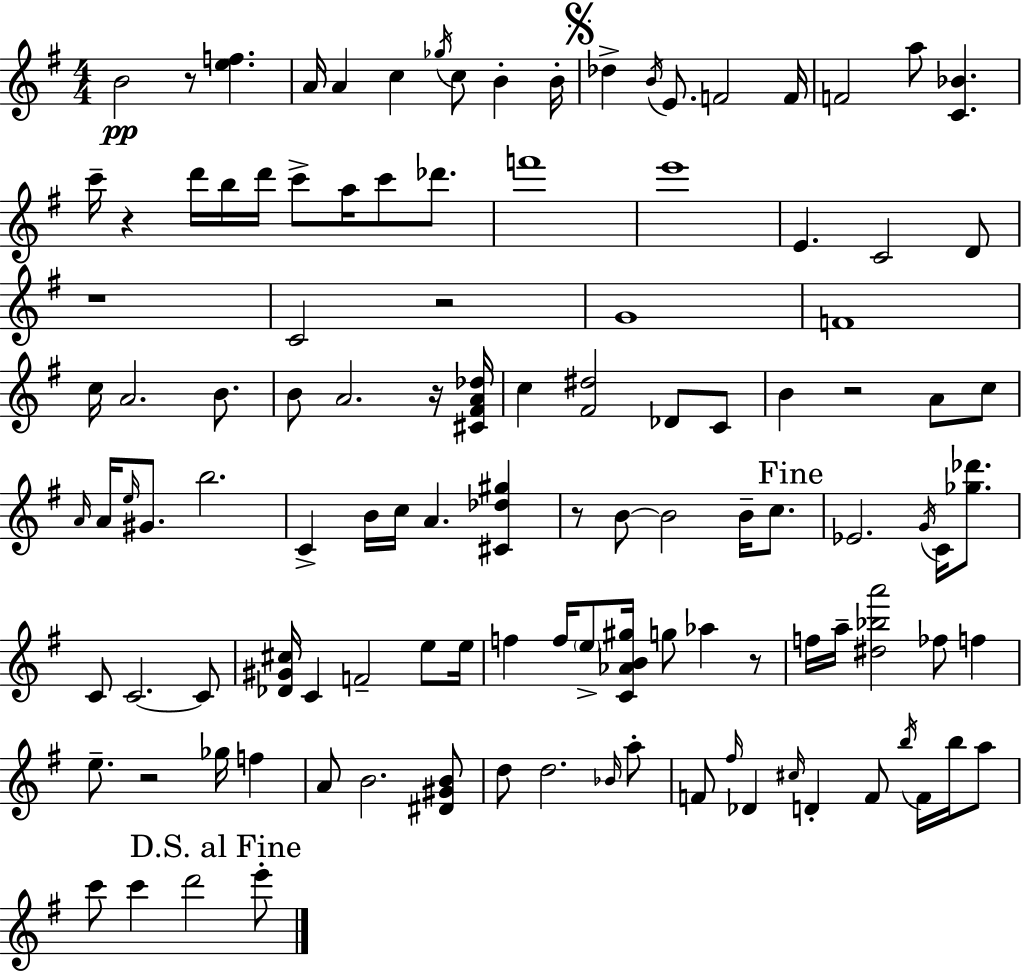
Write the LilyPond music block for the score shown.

{
  \clef treble
  \numericTimeSignature
  \time 4/4
  \key e \minor
  b'2\pp r8 <e'' f''>4. | a'16 a'4 c''4 \acciaccatura { ges''16 } c''8 b'4-. b'16-. | \mark \markup { \musicglyph "scripts.segno" } des''4-> \acciaccatura { b'16 } e'8. f'2 f'16 | f'2 a''8 <c' bes'>4. | \break c'''16-- r4 d'''16 b''16 d'''16 c'''8-> a''16 c'''8 des'''8. | f'''1 | e'''1 | e'4. c'2 d'8 | \break r1 | c'2 r2 | g'1 | f'1 | \break c''16 a'2. b'8. | b'8 a'2. r16 <cis' fis' a' des''>16 | c''4 <fis' dis''>2 des'8 c'8 | b'4 r2 a'8 c''8 | \break \grace { a'16 } a'16 \grace { e''16 } gis'8. b''2. | c'4-> b'16 c''16 a'4. <cis' des'' gis''>4 | r8 b'8~ b'2 b'16-- c''8. | \once \override Score.RehearsalMark.break-visibility = #begin-of-line-invisible \once \override Score.RehearsalMark.self-alignment-X = #RIGHT \mark "Fine" ees'2. \acciaccatura { g'16 } c'16 <ges'' des'''>8. | \break c'8 c'2.~ c'8 | <des' gis' cis''>16 c'4 f'2-- e''8 e''16 | f''4 f''16 \parenthesize e''8-> <c' aes' b' gis''>16 g''8 aes''4 r8 | f''16 a''16-- <dis'' bes'' a'''>2 fes''8 f''4 | \break e''8.-- r2 ges''16 f''4 | a'8 b'2. <dis' gis' b'>8 | d''8 d''2. \grace { bes'16 } a''8-. | f'8 \grace { fis''16 } des'4 \grace { cis''16 } d'4-. f'8 \acciaccatura { b''16 } f'16 b''16 a''8 | \break c'''8 c'''4 d'''2 e'''8-. | \once \override Score.RehearsalMark.break-visibility = #begin-of-line-invisible \once \override Score.RehearsalMark.self-alignment-X = #RIGHT \mark "D.S. al Fine" \bar "|."
}